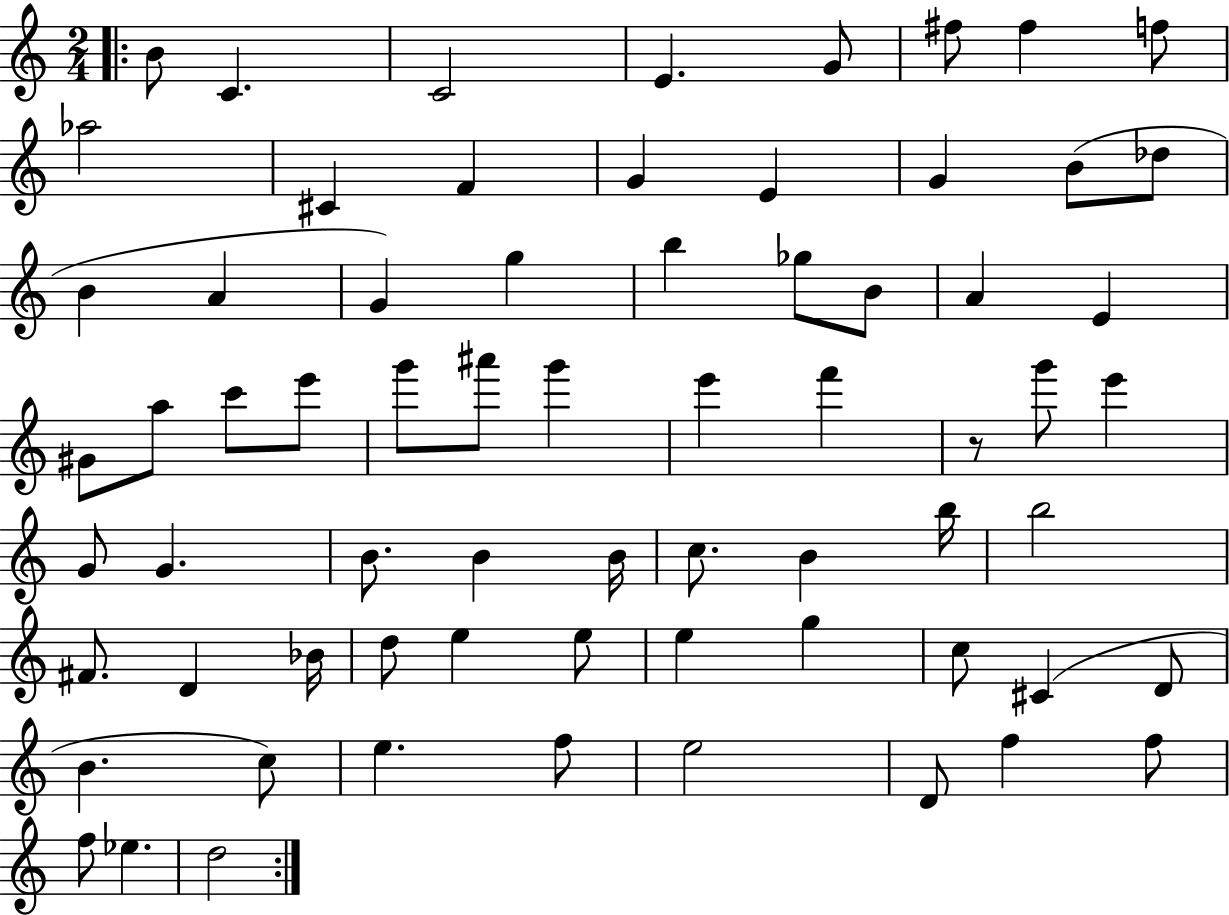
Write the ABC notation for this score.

X:1
T:
M:2/4
L:1/8
K:C
|: B C3 | C4 | E3 G | ^f ^f2 =f |
_a4 | ^C2 F2 | G2 E2 | G2 (B _d |
B2 A2 | G2) g2 | b2 _g B | A2 E2 |
^G a c' e' | g' ^a' g'2 | e'2 f'2 | z g' e'2 |
G G3 | B3/2 B2 B/2 | c3/2 B2 b/2 | b4 |
^F3/2 D2 _B/2 | d e2 e | e2 g2 | c (^C2 D |
B3 c) | e3 f | e4 | D f2 f |
f _e3 | d4 :|